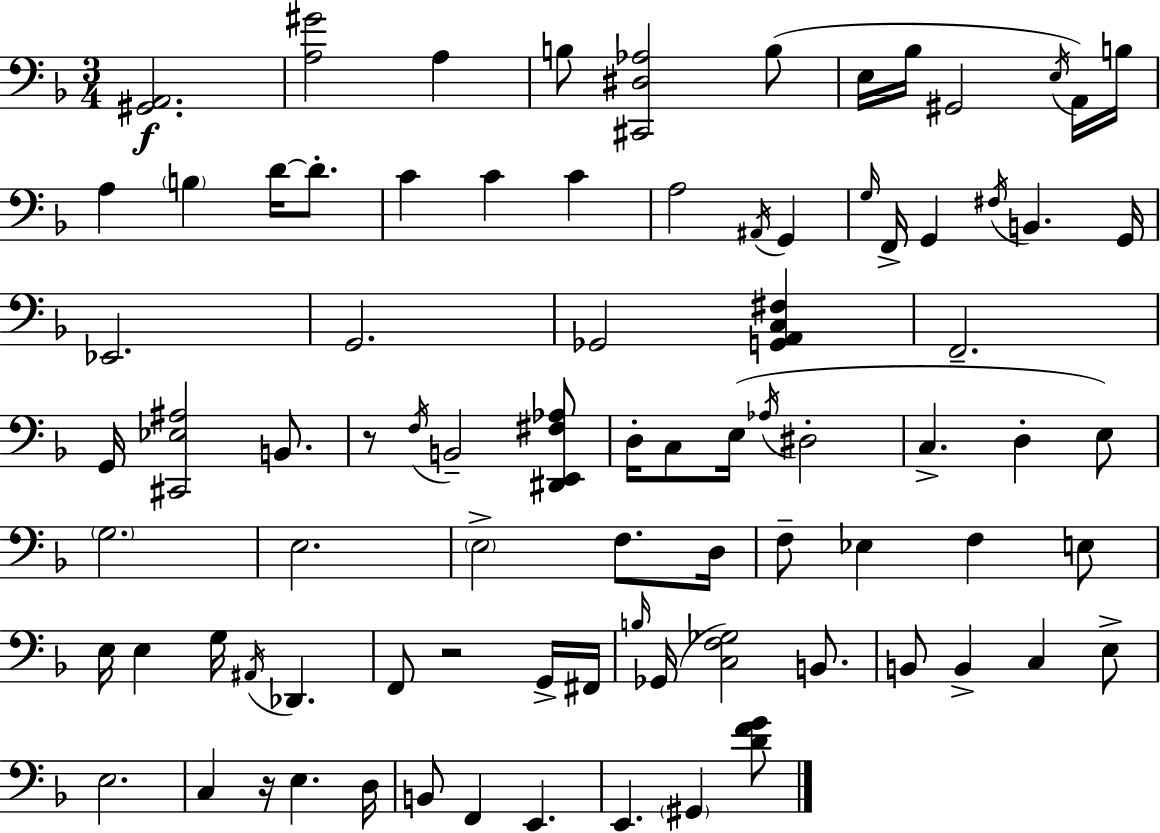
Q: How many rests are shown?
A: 3